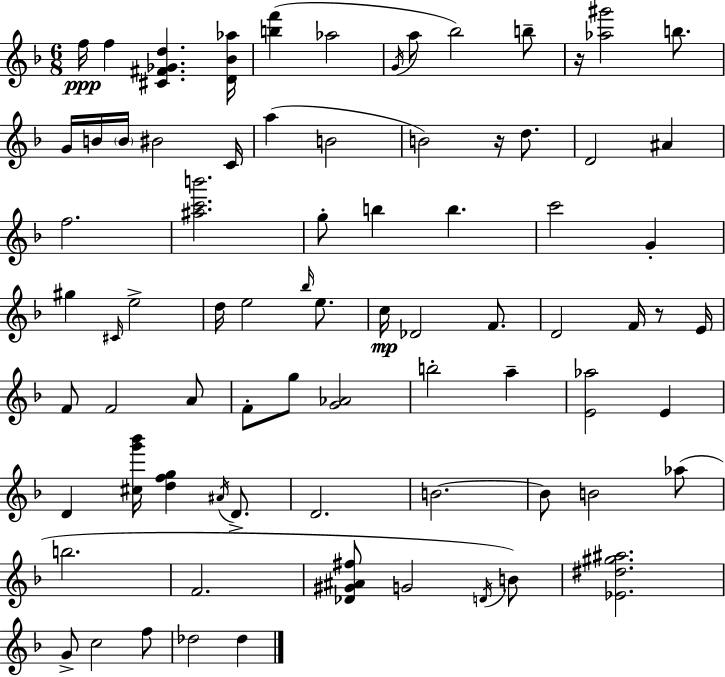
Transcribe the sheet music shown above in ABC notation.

X:1
T:
M:6/8
L:1/8
K:Dm
!ppp!f/2 f2 [^C^F_Gd]3 [DB_a]/2 | ([=bf']2 _a4 | {/G/2} a b4) !tenuto!=b | z/2 [_a^g']4 =b3/2 |
G/2 =B/2 =B/2 ^B4 C/2 | (a2 =B4 | =B4) z/2 d3/2 | D4 ^A2 |
f6 | [^ac'=b']6 | .g =b2 =b3 | c'4 .G2 |
^g2 {^C/2} !accent!e4 | d/2 e4 {b/2} e3/2 | !mp!c/2 _D4 F3/2 | D4 F/2 z E/2 |
F F4 A | .F g [G_A]4 | .=b4 !tenuto!a2 | [E_a]4 E2 |
D2 [^cg'b']/2 [dfg]2 {/^A/2} !accent!D3/2 | D6 | =B6- | =B =B4 (_a |
=b6 | F6 | [_D^G^A^f] =G4 {/=D/2} =B) | [_E^d^g^a]6 |
!accent!G c4 f | _d4 _d2 |]